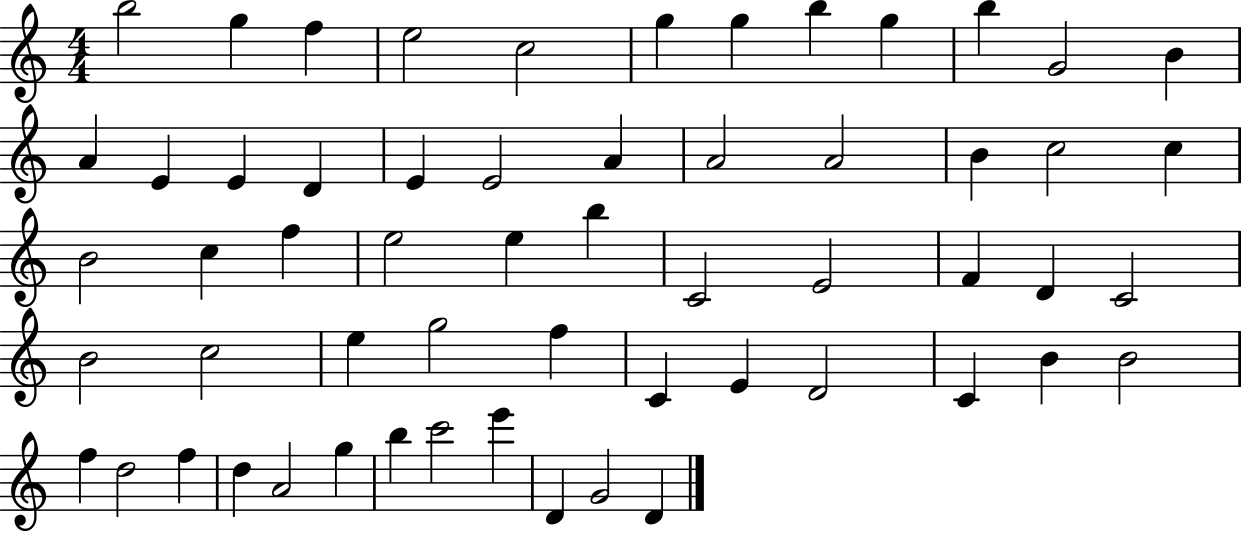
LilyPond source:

{
  \clef treble
  \numericTimeSignature
  \time 4/4
  \key c \major
  b''2 g''4 f''4 | e''2 c''2 | g''4 g''4 b''4 g''4 | b''4 g'2 b'4 | \break a'4 e'4 e'4 d'4 | e'4 e'2 a'4 | a'2 a'2 | b'4 c''2 c''4 | \break b'2 c''4 f''4 | e''2 e''4 b''4 | c'2 e'2 | f'4 d'4 c'2 | \break b'2 c''2 | e''4 g''2 f''4 | c'4 e'4 d'2 | c'4 b'4 b'2 | \break f''4 d''2 f''4 | d''4 a'2 g''4 | b''4 c'''2 e'''4 | d'4 g'2 d'4 | \break \bar "|."
}